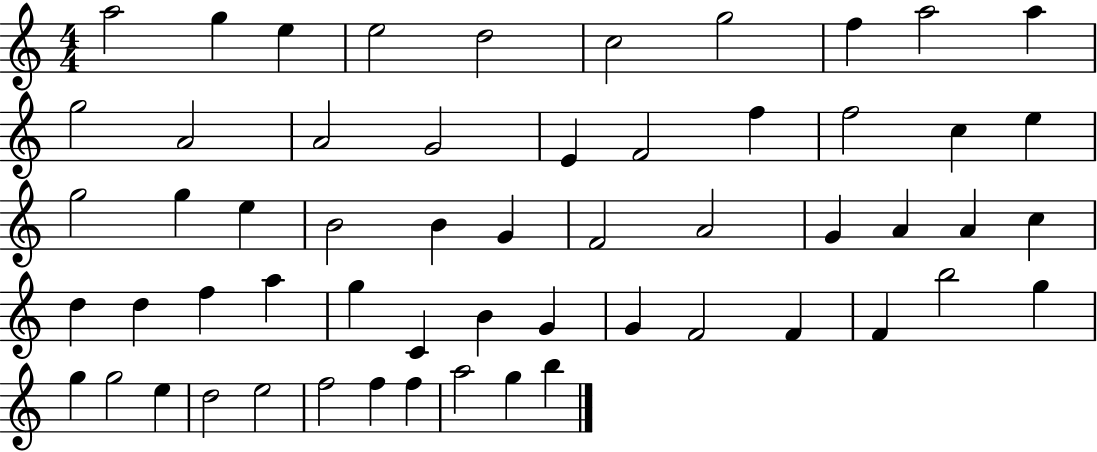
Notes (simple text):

A5/h G5/q E5/q E5/h D5/h C5/h G5/h F5/q A5/h A5/q G5/h A4/h A4/h G4/h E4/q F4/h F5/q F5/h C5/q E5/q G5/h G5/q E5/q B4/h B4/q G4/q F4/h A4/h G4/q A4/q A4/q C5/q D5/q D5/q F5/q A5/q G5/q C4/q B4/q G4/q G4/q F4/h F4/q F4/q B5/h G5/q G5/q G5/h E5/q D5/h E5/h F5/h F5/q F5/q A5/h G5/q B5/q